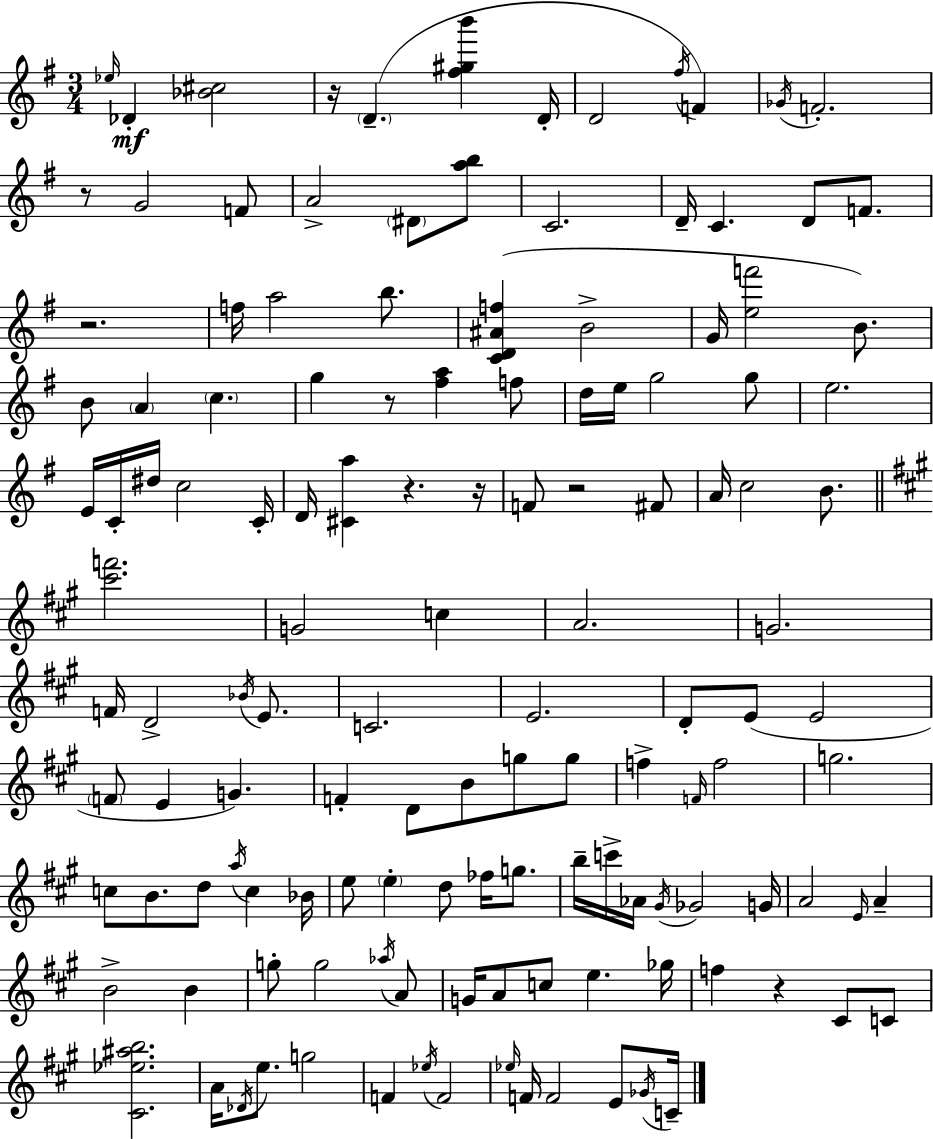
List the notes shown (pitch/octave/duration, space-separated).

{Eb5/s} Db4/q [Bb4,C#5]/h R/s D4/q. [F#5,G#5,B6]/q D4/s D4/h {F#5/s} F4/q {Gb4/s} F4/h. R/e G4/h F4/e A4/h D#4/e [A5,B5]/e C4/h. D4/s C4/q. D4/e F4/e. R/h. F5/s A5/h B5/e. [C4,D4,A#4,F5]/q B4/h G4/s [E5,F6]/h B4/e. B4/e A4/q C5/q. G5/q R/e [F#5,A5]/q F5/e D5/s E5/s G5/h G5/e E5/h. E4/s C4/s D#5/s C5/h C4/s D4/s [C#4,A5]/q R/q. R/s F4/e R/h F#4/e A4/s C5/h B4/e. [C#6,F6]/h. G4/h C5/q A4/h. G4/h. F4/s D4/h {Bb4/s} E4/e. C4/h. E4/h. D4/e E4/e E4/h F4/e E4/q G4/q. F4/q D4/e B4/e G5/e G5/e F5/q {F4/s} F5/h G5/h. C5/e B4/e. D5/e {A5/s} C5/q Bb4/s E5/e E5/q D5/e Fb5/s G5/e. B5/s C6/s Ab4/s {G#4/s} Gb4/h G4/s A4/h {E4/s} A4/q B4/h B4/q G5/e G5/h {Ab5/s} A4/e G4/s A4/e C5/e E5/q. Gb5/s F5/q R/q C#4/e C4/e [C#4,Eb5,A#5,B5]/h. A4/s {Db4/s} E5/e. G5/h F4/q {Eb5/s} F4/h {Eb5/s} F4/s F4/h E4/e {Gb4/s} C4/s